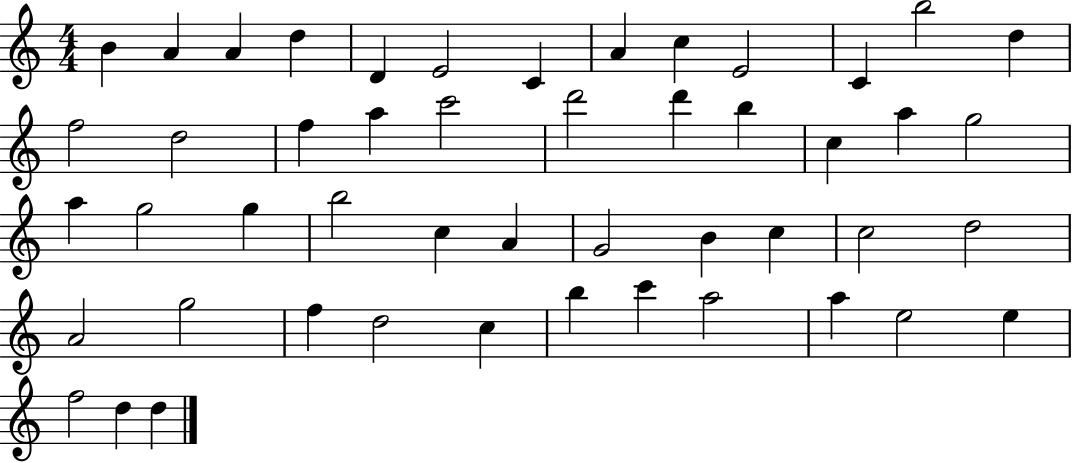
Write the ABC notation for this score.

X:1
T:
M:4/4
L:1/8
K:C
B2 A2 A2 d2 | D2 E4 C2 | A2 c2 E4 | C2 b4 d2 |
f4 d4 | f2 a2 c'4 | d'4 d'2 b2 | c2 a2 g4 |
a2 g4 g2 | b4 c2 A2 | G4 B2 c2 | c4 d4 |
A4 g4 | f2 d4 c2 | b2 c'2 a4 | a2 e4 e2 |
f4 d2 d2 |]